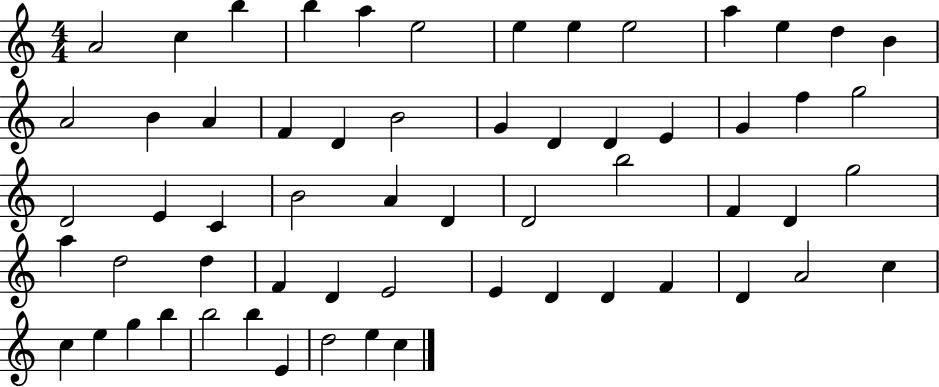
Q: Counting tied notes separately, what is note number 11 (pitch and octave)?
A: E5